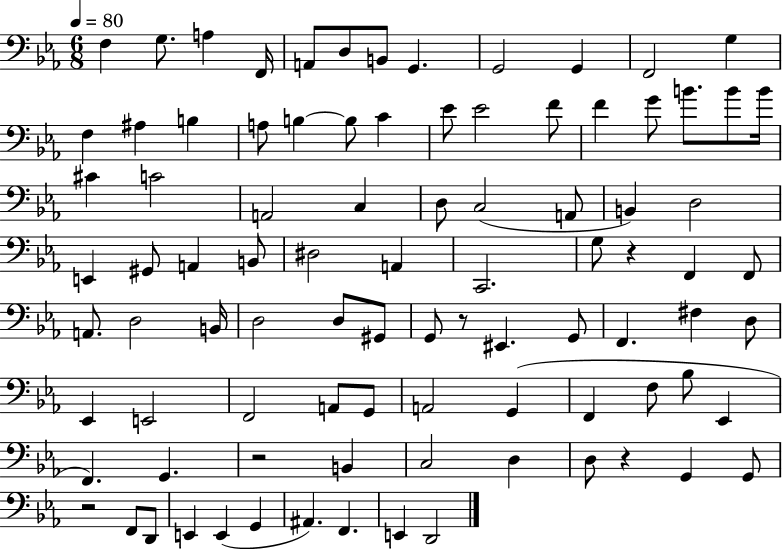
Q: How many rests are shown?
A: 5